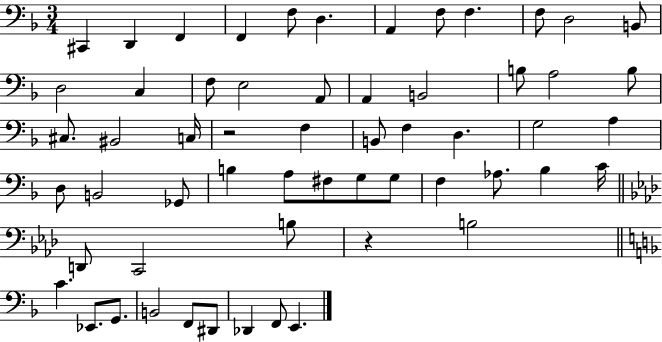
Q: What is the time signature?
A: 3/4